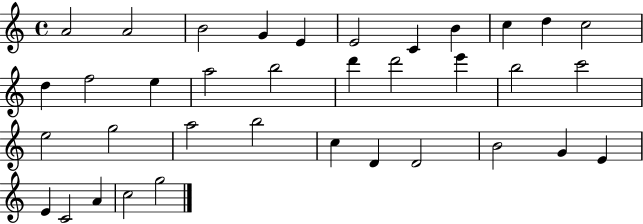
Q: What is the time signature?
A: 4/4